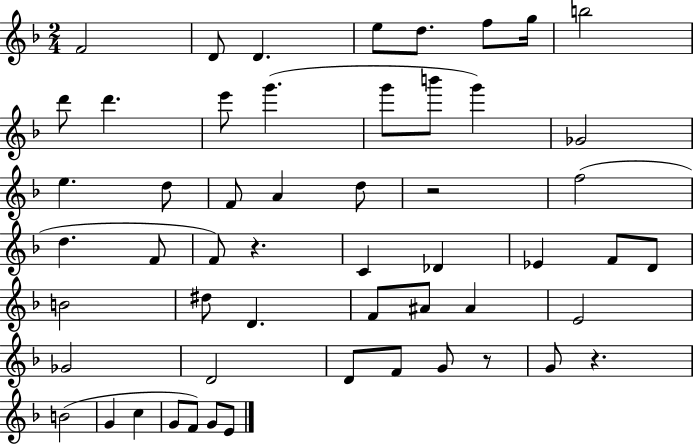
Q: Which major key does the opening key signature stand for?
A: F major